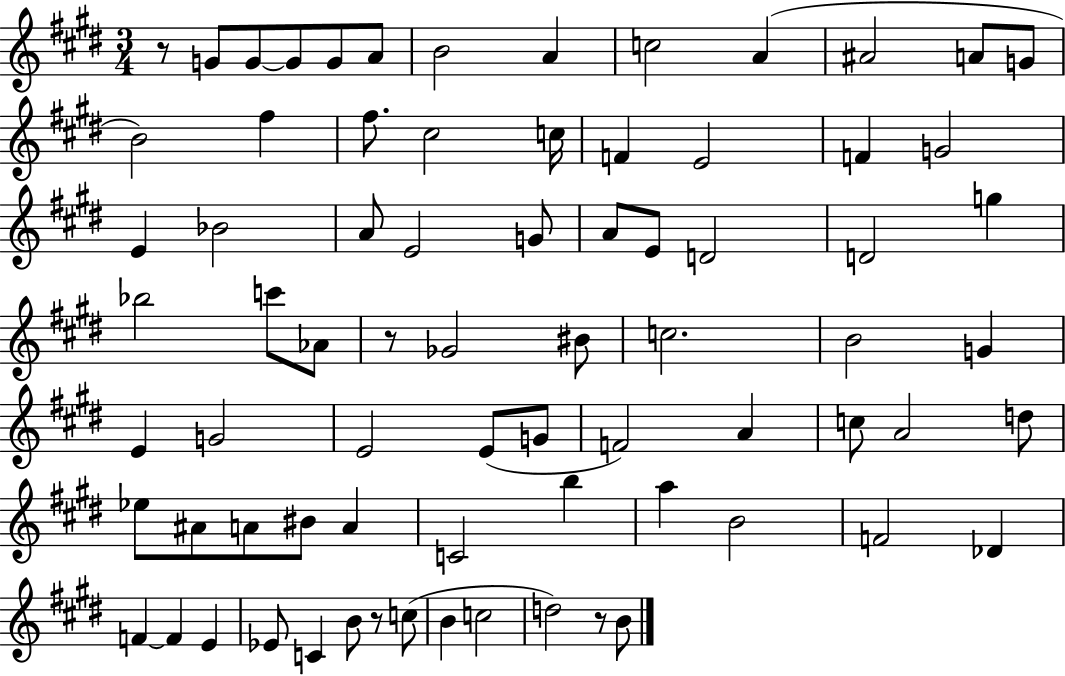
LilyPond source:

{
  \clef treble
  \numericTimeSignature
  \time 3/4
  \key e \major
  r8 g'8 g'8~ g'8 g'8 a'8 | b'2 a'4 | c''2 a'4( | ais'2 a'8 g'8 | \break b'2) fis''4 | fis''8. cis''2 c''16 | f'4 e'2 | f'4 g'2 | \break e'4 bes'2 | a'8 e'2 g'8 | a'8 e'8 d'2 | d'2 g''4 | \break bes''2 c'''8 aes'8 | r8 ges'2 bis'8 | c''2. | b'2 g'4 | \break e'4 g'2 | e'2 e'8( g'8 | f'2) a'4 | c''8 a'2 d''8 | \break ees''8 ais'8 a'8 bis'8 a'4 | c'2 b''4 | a''4 b'2 | f'2 des'4 | \break f'4~ f'4 e'4 | ees'8 c'4 b'8 r8 c''8( | b'4 c''2 | d''2) r8 b'8 | \break \bar "|."
}